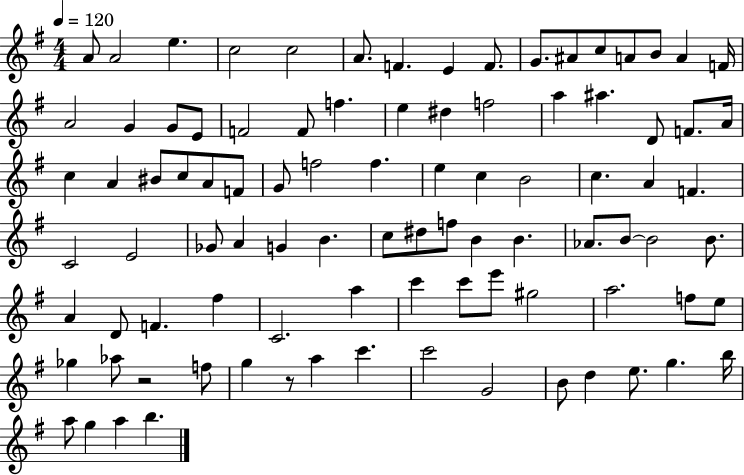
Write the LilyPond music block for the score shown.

{
  \clef treble
  \numericTimeSignature
  \time 4/4
  \key g \major
  \tempo 4 = 120
  a'8 a'2 e''4. | c''2 c''2 | a'8. f'4. e'4 f'8. | g'8. ais'8 c''8 a'8 b'8 a'4 f'16 | \break a'2 g'4 g'8 e'8 | f'2 f'8 f''4. | e''4 dis''4 f''2 | a''4 ais''4. d'8 f'8. a'16 | \break c''4 a'4 bis'8 c''8 a'8 f'8 | g'8 f''2 f''4. | e''4 c''4 b'2 | c''4. a'4 f'4. | \break c'2 e'2 | ges'8 a'4 g'4 b'4. | c''8 dis''8 f''8 b'4 b'4. | aes'8. b'8~ b'2 b'8. | \break a'4 d'8 f'4. fis''4 | c'2. a''4 | c'''4 c'''8 e'''8 gis''2 | a''2. f''8 e''8 | \break ges''4 aes''8 r2 f''8 | g''4 r8 a''4 c'''4. | c'''2 g'2 | b'8 d''4 e''8. g''4. b''16 | \break a''8 g''4 a''4 b''4. | \bar "|."
}